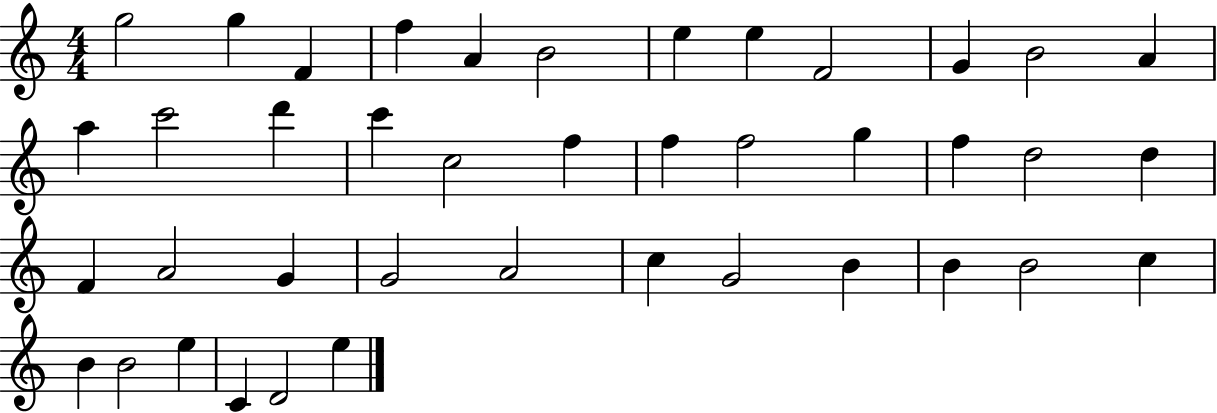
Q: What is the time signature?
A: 4/4